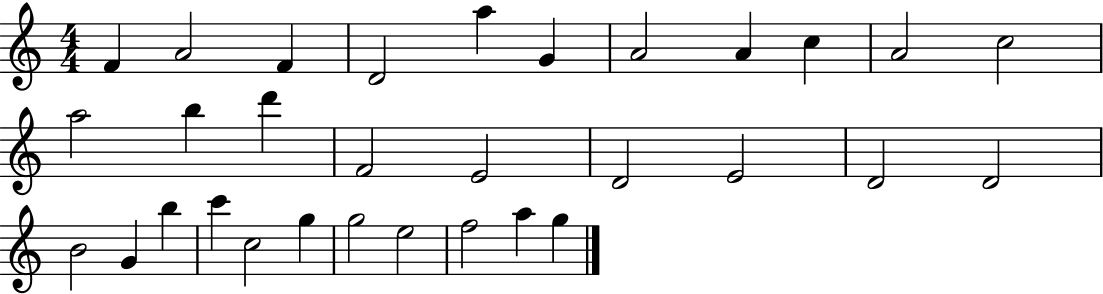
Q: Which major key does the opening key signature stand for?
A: C major